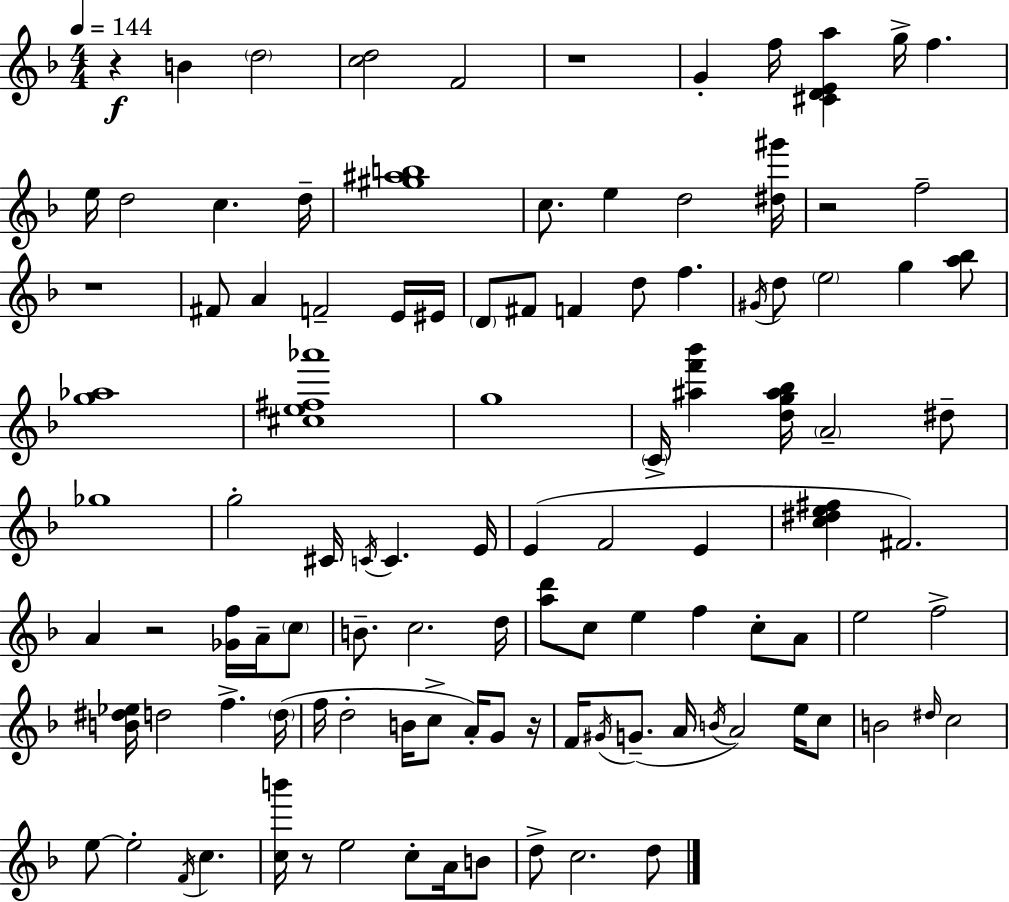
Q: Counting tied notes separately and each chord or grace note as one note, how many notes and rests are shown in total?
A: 108